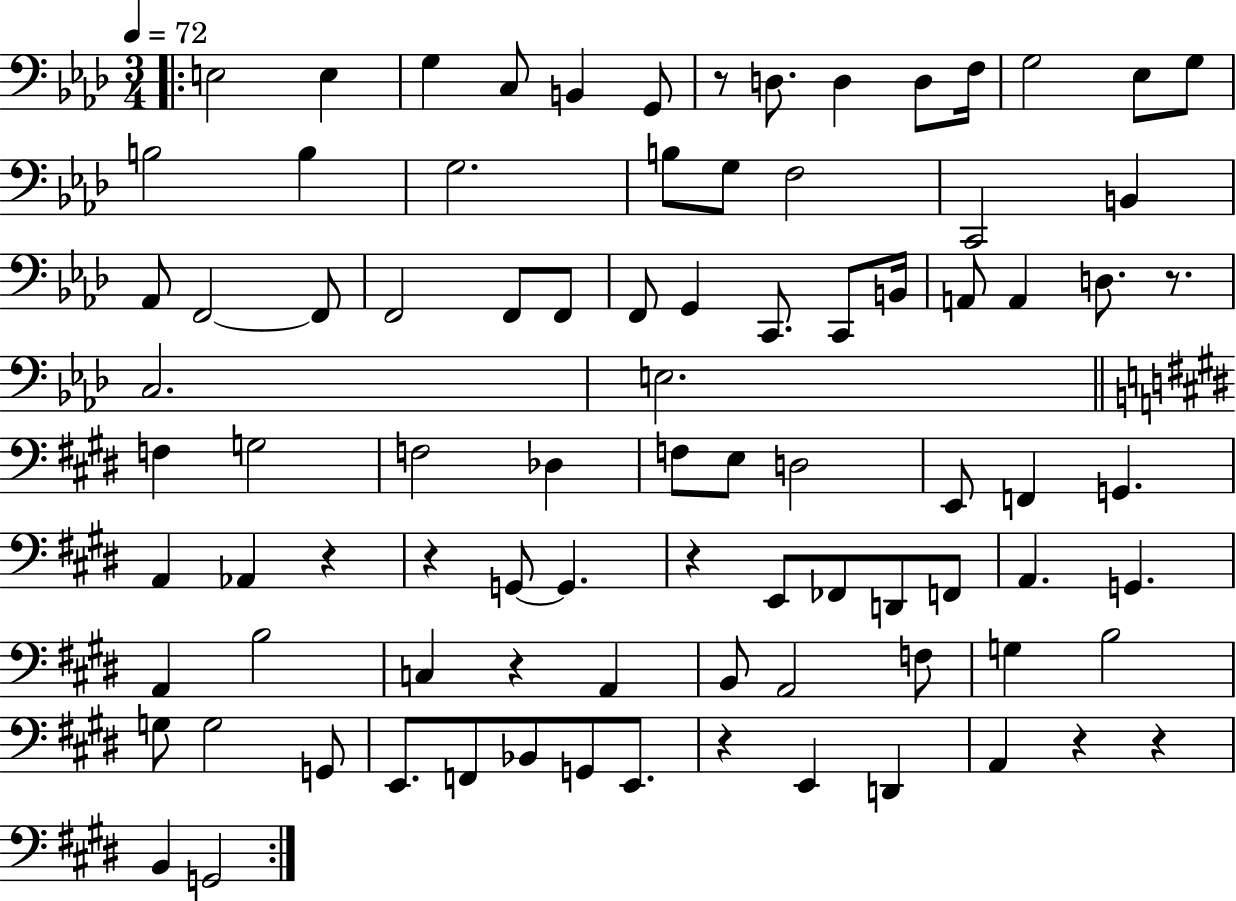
{
  \clef bass
  \numericTimeSignature
  \time 3/4
  \key aes \major
  \tempo 4 = 72
  \repeat volta 2 { \bar ".|:" e2 e4 | g4 c8 b,4 g,8 | r8 d8. d4 d8 f16 | g2 ees8 g8 | \break b2 b4 | g2. | b8 g8 f2 | c,2 b,4 | \break aes,8 f,2~ f,8 | f,2 f,8 f,8 | f,8 g,4 c,8. c,8 b,16 | a,8 a,4 d8. r8. | \break c2. | e2. | \bar "||" \break \key e \major f4 g2 | f2 des4 | f8 e8 d2 | e,8 f,4 g,4. | \break a,4 aes,4 r4 | r4 g,8~ g,4. | r4 e,8 fes,8 d,8 f,8 | a,4. g,4. | \break a,4 b2 | c4 r4 a,4 | b,8 a,2 f8 | g4 b2 | \break g8 g2 g,8 | e,8. f,8 bes,8 g,8 e,8. | r4 e,4 d,4 | a,4 r4 r4 | \break b,4 g,2 | }
}